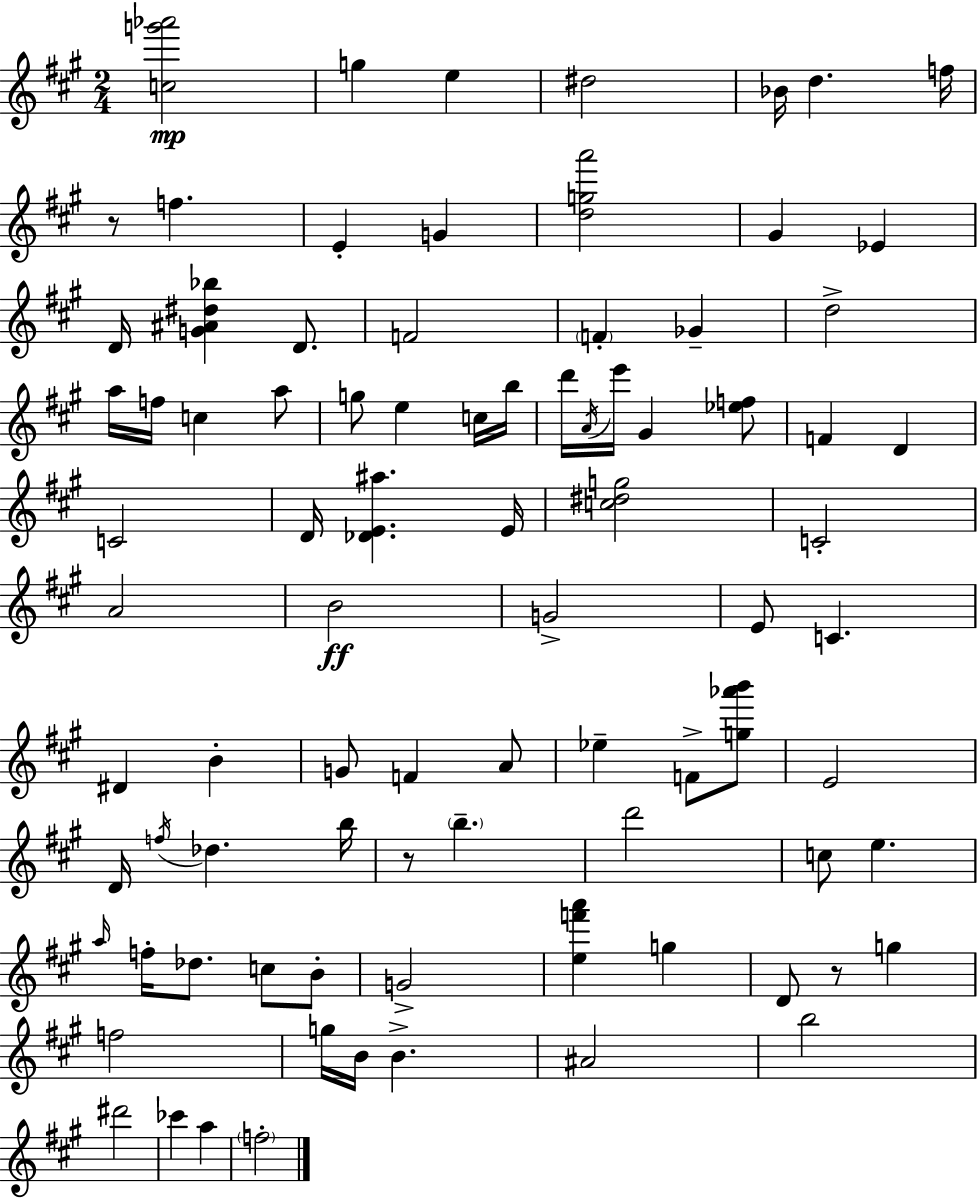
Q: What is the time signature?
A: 2/4